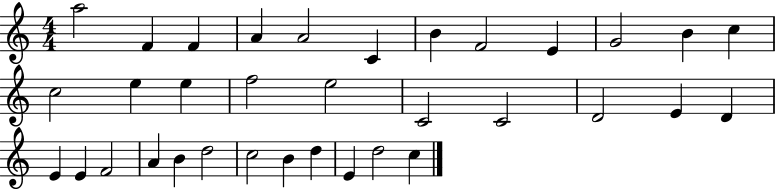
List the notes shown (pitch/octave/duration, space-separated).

A5/h F4/q F4/q A4/q A4/h C4/q B4/q F4/h E4/q G4/h B4/q C5/q C5/h E5/q E5/q F5/h E5/h C4/h C4/h D4/h E4/q D4/q E4/q E4/q F4/h A4/q B4/q D5/h C5/h B4/q D5/q E4/q D5/h C5/q